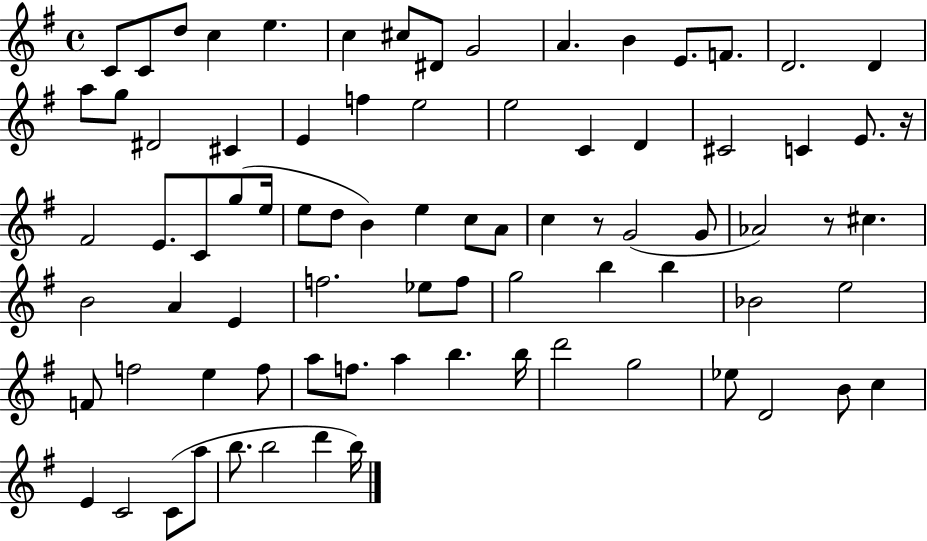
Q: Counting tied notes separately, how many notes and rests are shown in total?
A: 81